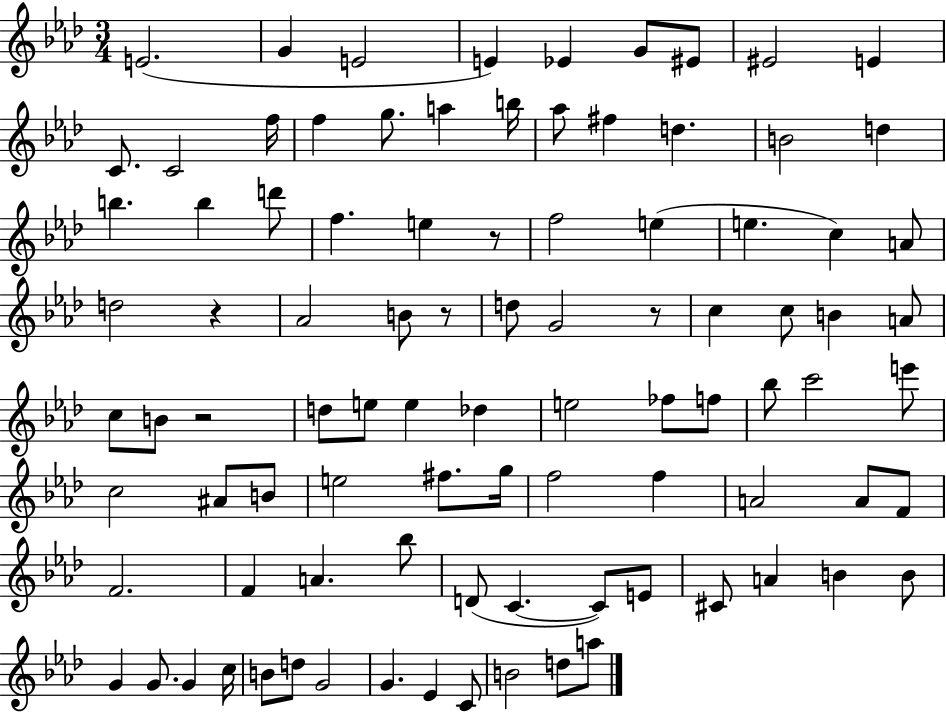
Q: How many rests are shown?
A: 5